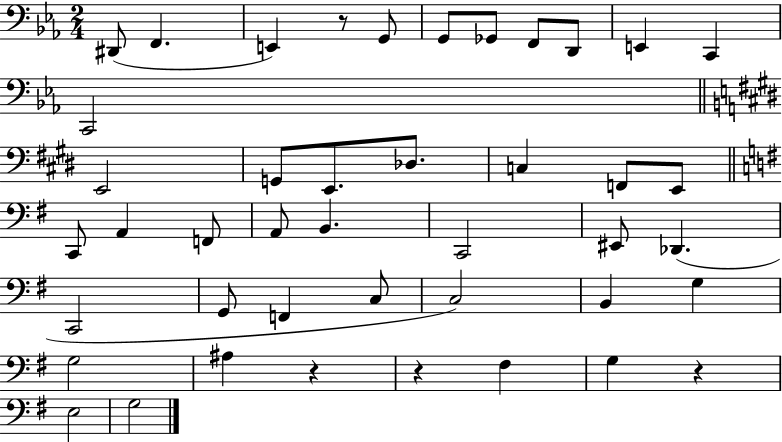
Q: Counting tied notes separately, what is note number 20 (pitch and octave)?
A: A2